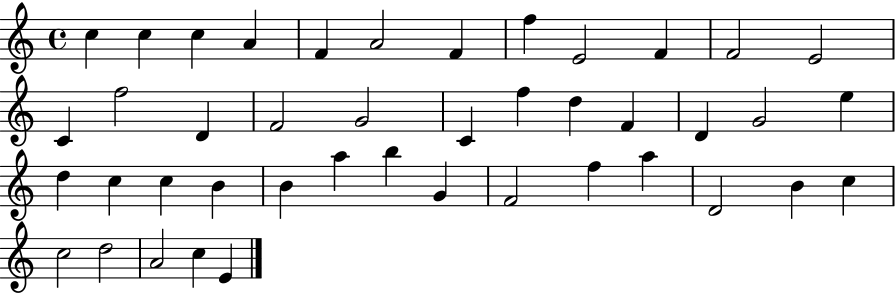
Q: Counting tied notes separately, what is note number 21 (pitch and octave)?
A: F4